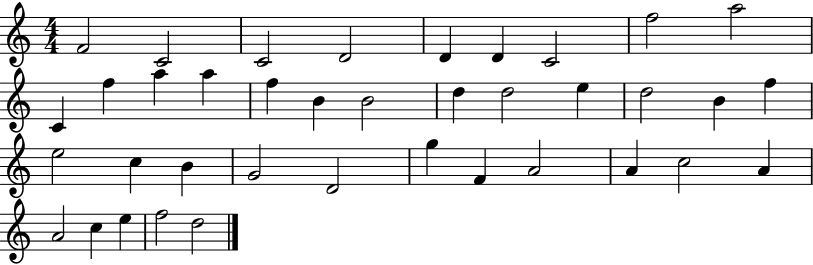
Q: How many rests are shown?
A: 0